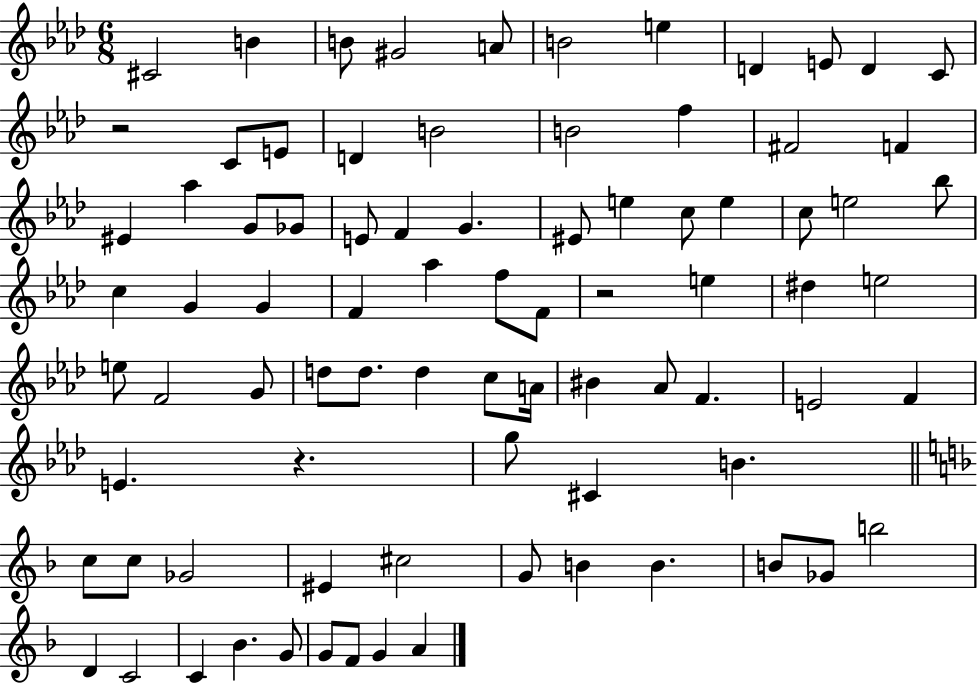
{
  \clef treble
  \numericTimeSignature
  \time 6/8
  \key aes \major
  cis'2 b'4 | b'8 gis'2 a'8 | b'2 e''4 | d'4 e'8 d'4 c'8 | \break r2 c'8 e'8 | d'4 b'2 | b'2 f''4 | fis'2 f'4 | \break eis'4 aes''4 g'8 ges'8 | e'8 f'4 g'4. | eis'8 e''4 c''8 e''4 | c''8 e''2 bes''8 | \break c''4 g'4 g'4 | f'4 aes''4 f''8 f'8 | r2 e''4 | dis''4 e''2 | \break e''8 f'2 g'8 | d''8 d''8. d''4 c''8 a'16 | bis'4 aes'8 f'4. | e'2 f'4 | \break e'4. r4. | g''8 cis'4 b'4. | \bar "||" \break \key d \minor c''8 c''8 ges'2 | eis'4 cis''2 | g'8 b'4 b'4. | b'8 ges'8 b''2 | \break d'4 c'2 | c'4 bes'4. g'8 | g'8 f'8 g'4 a'4 | \bar "|."
}